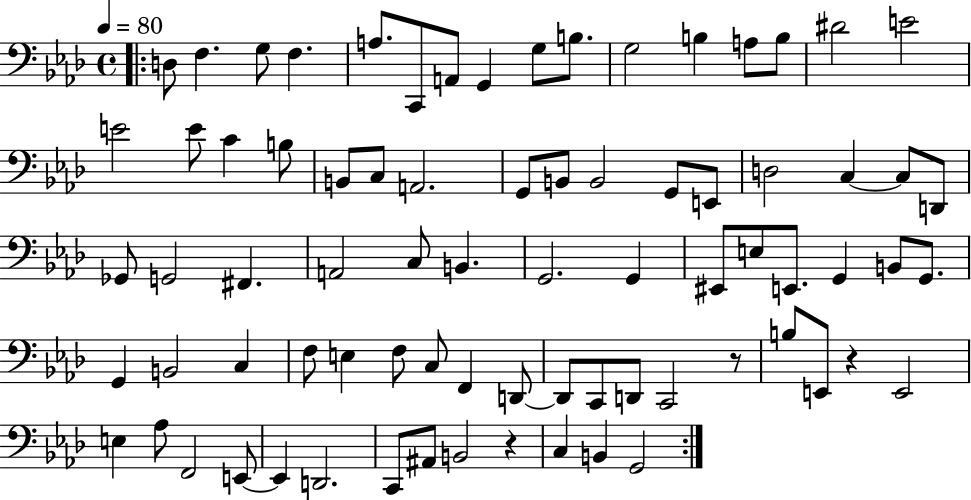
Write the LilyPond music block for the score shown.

{
  \clef bass
  \time 4/4
  \defaultTimeSignature
  \key aes \major
  \tempo 4 = 80
  \repeat volta 2 { \bar ".|:" d8 f4. g8 f4. | a8. c,8 a,8 g,4 g8 b8. | g2 b4 a8 b8 | dis'2 e'2 | \break e'2 e'8 c'4 b8 | b,8 c8 a,2. | g,8 b,8 b,2 g,8 e,8 | d2 c4~ c8 d,8 | \break ges,8 g,2 fis,4. | a,2 c8 b,4. | g,2. g,4 | eis,8 e8 e,8. g,4 b,8 g,8. | \break g,4 b,2 c4 | f8 e4 f8 c8 f,4 d,8~ | d,8 c,8 d,8 c,2 r8 | b8 e,8 r4 e,2 | \break e4 aes8 f,2 e,8~ | e,4 d,2. | c,8 ais,8 b,2 r4 | c4 b,4 g,2 | \break }
}